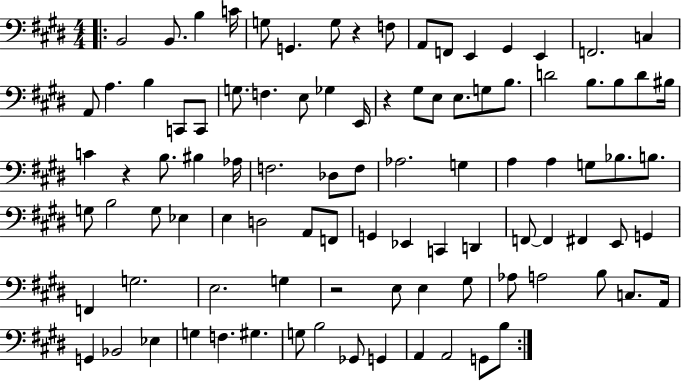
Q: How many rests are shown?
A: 4